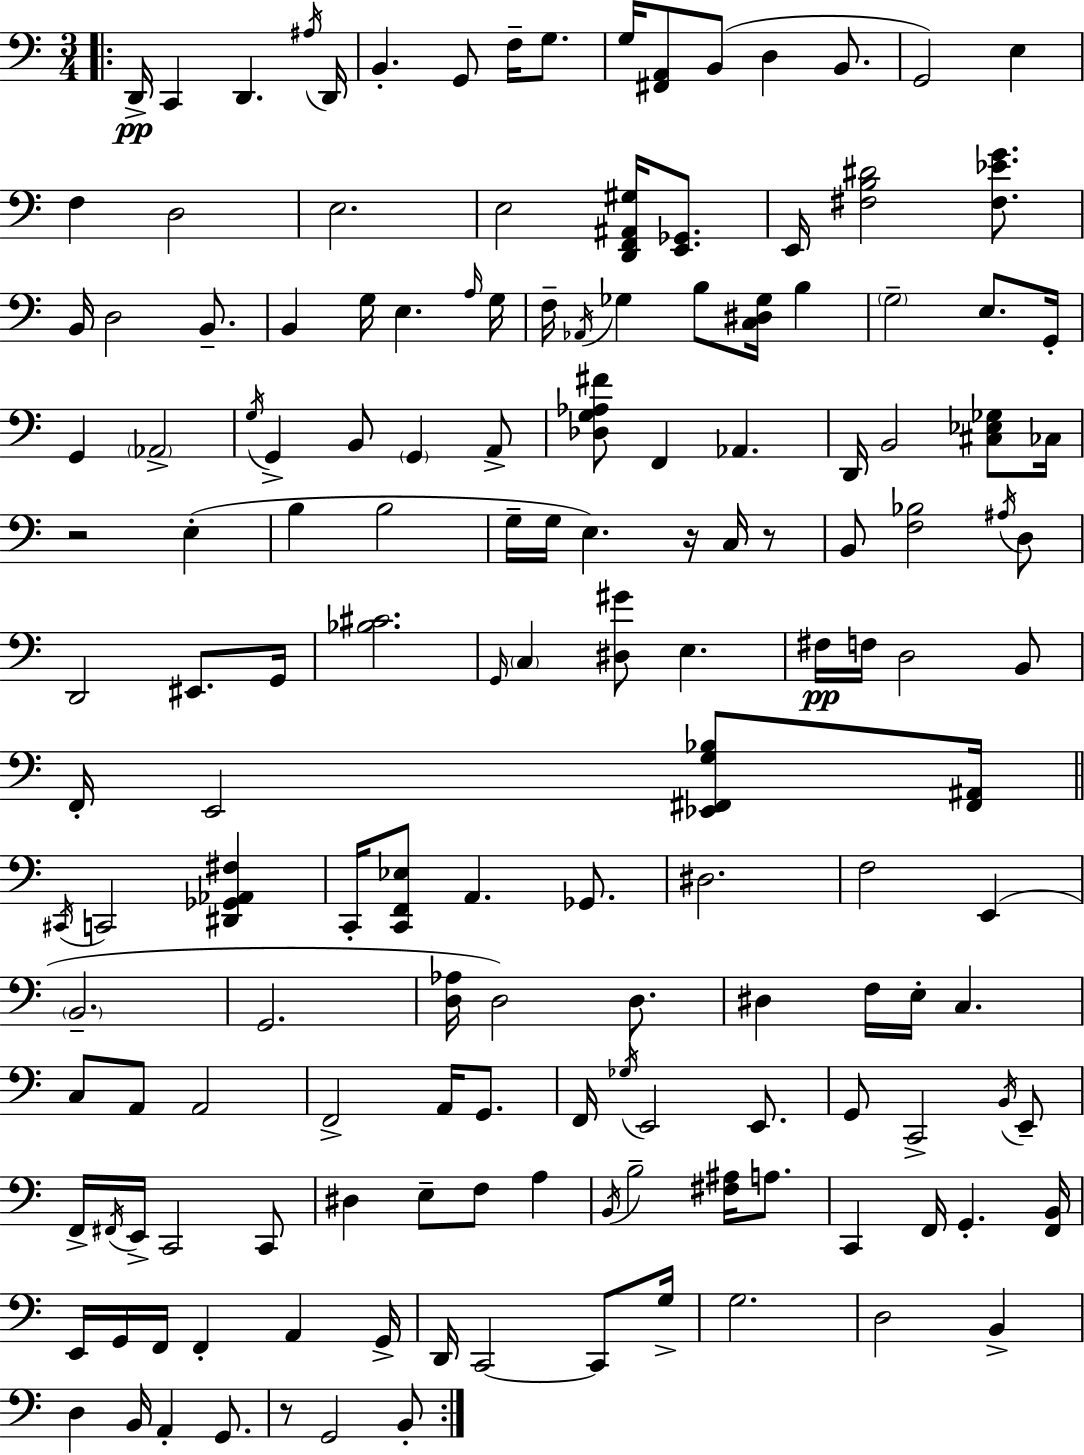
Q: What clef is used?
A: bass